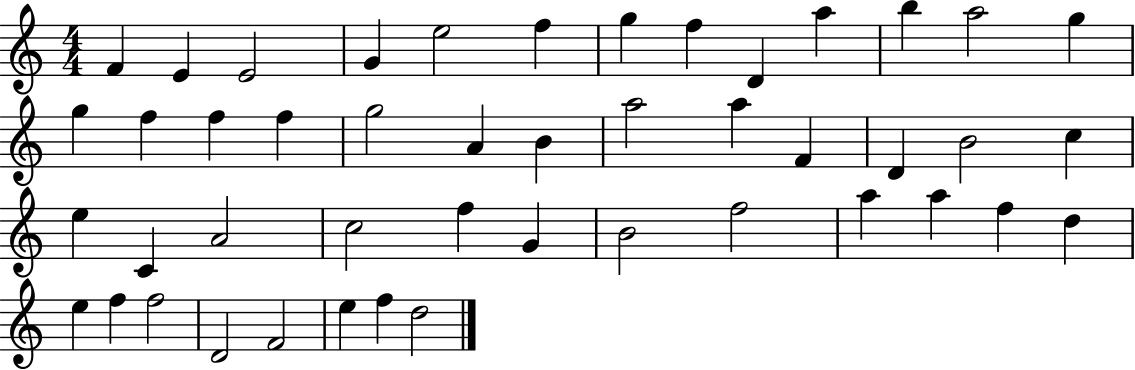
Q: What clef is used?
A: treble